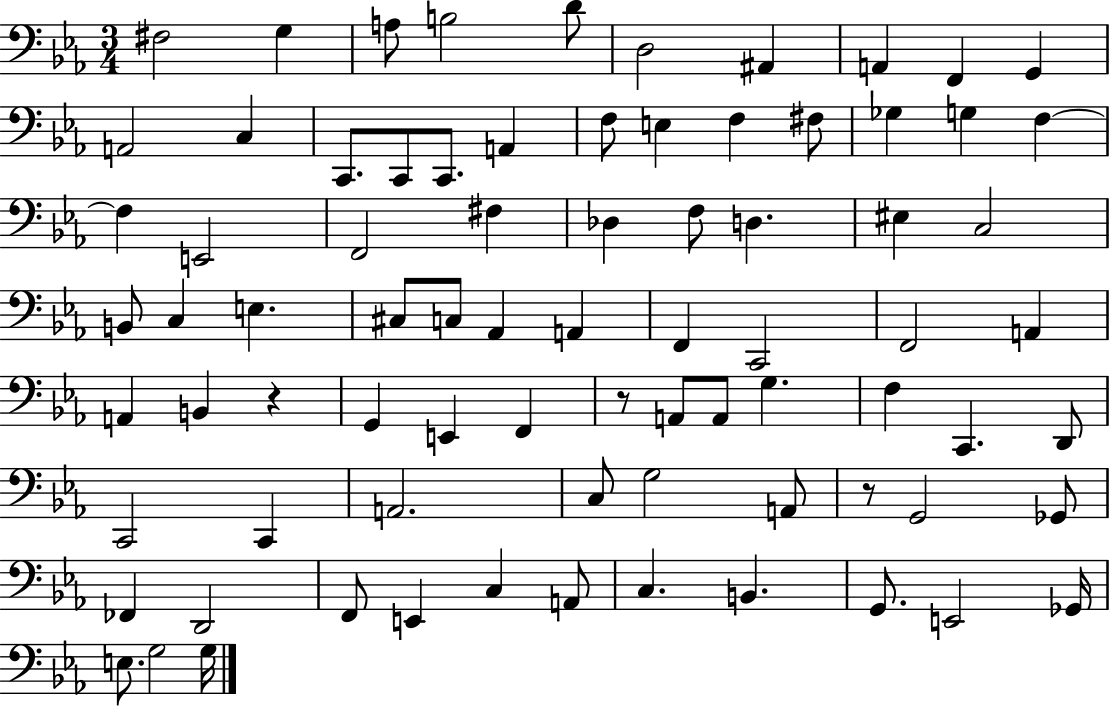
F#3/h G3/q A3/e B3/h D4/e D3/h A#2/q A2/q F2/q G2/q A2/h C3/q C2/e. C2/e C2/e. A2/q F3/e E3/q F3/q F#3/e Gb3/q G3/q F3/q F3/q E2/h F2/h F#3/q Db3/q F3/e D3/q. E#3/q C3/h B2/e C3/q E3/q. C#3/e C3/e Ab2/q A2/q F2/q C2/h F2/h A2/q A2/q B2/q R/q G2/q E2/q F2/q R/e A2/e A2/e G3/q. F3/q C2/q. D2/e C2/h C2/q A2/h. C3/e G3/h A2/e R/e G2/h Gb2/e Fb2/q D2/h F2/e E2/q C3/q A2/e C3/q. B2/q. G2/e. E2/h Gb2/s E3/e. G3/h G3/s